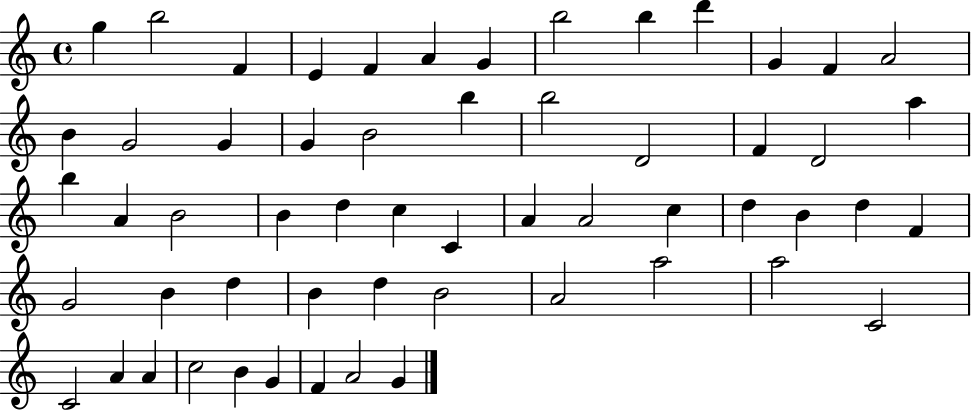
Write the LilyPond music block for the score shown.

{
  \clef treble
  \time 4/4
  \defaultTimeSignature
  \key c \major
  g''4 b''2 f'4 | e'4 f'4 a'4 g'4 | b''2 b''4 d'''4 | g'4 f'4 a'2 | \break b'4 g'2 g'4 | g'4 b'2 b''4 | b''2 d'2 | f'4 d'2 a''4 | \break b''4 a'4 b'2 | b'4 d''4 c''4 c'4 | a'4 a'2 c''4 | d''4 b'4 d''4 f'4 | \break g'2 b'4 d''4 | b'4 d''4 b'2 | a'2 a''2 | a''2 c'2 | \break c'2 a'4 a'4 | c''2 b'4 g'4 | f'4 a'2 g'4 | \bar "|."
}